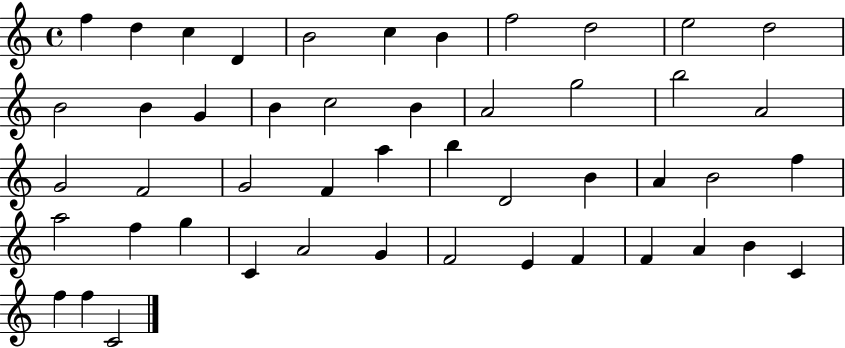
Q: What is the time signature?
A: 4/4